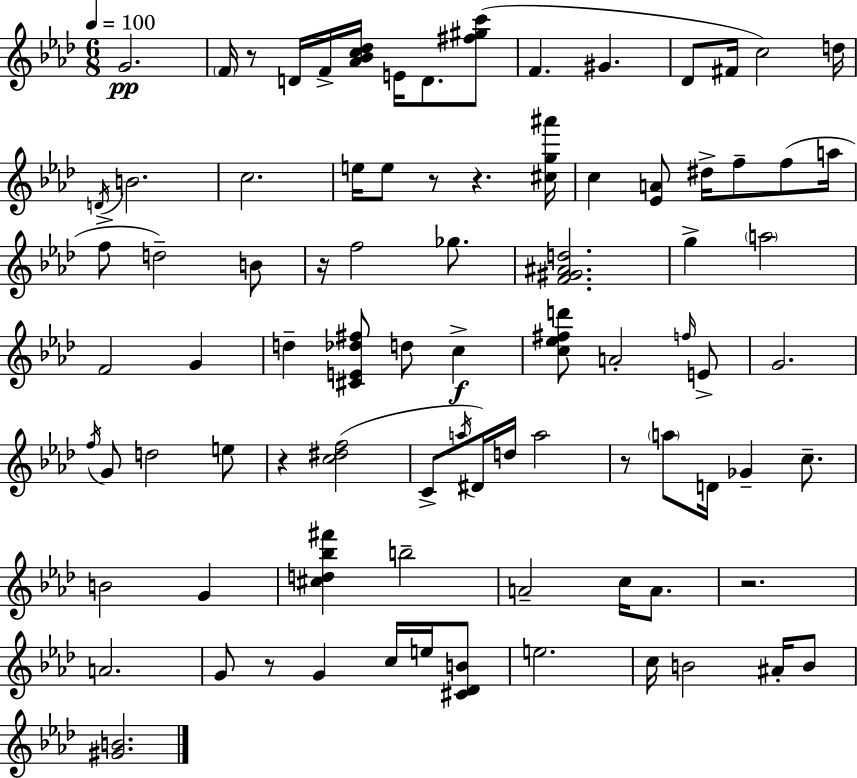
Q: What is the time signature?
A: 6/8